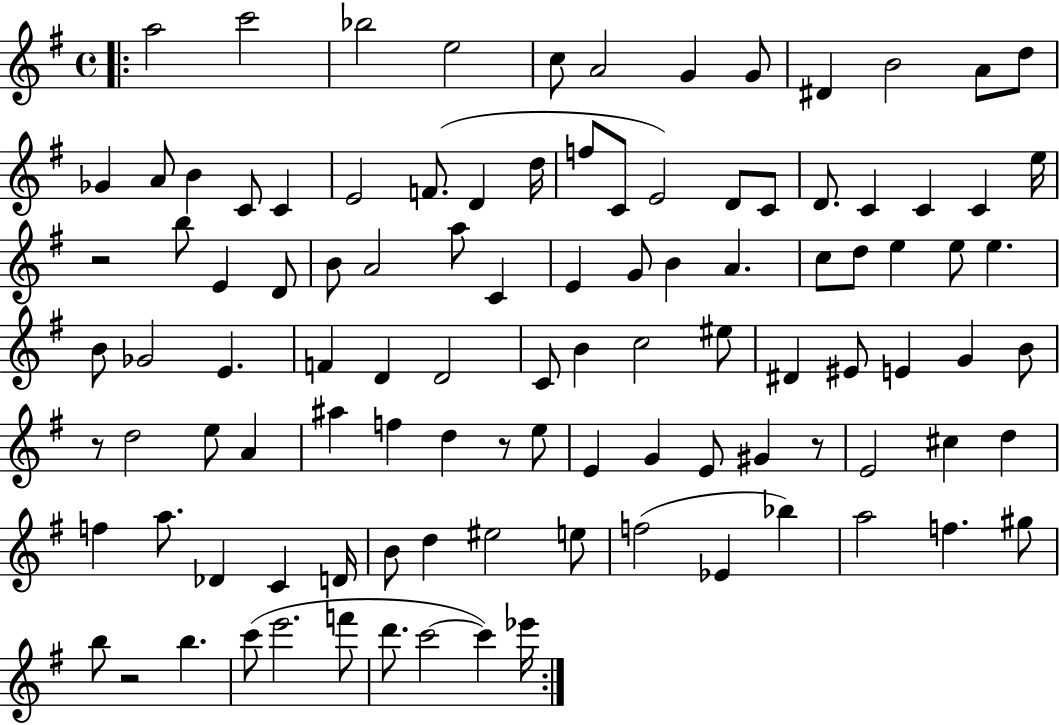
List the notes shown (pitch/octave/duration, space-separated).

A5/h C6/h Bb5/h E5/h C5/e A4/h G4/q G4/e D#4/q B4/h A4/e D5/e Gb4/q A4/e B4/q C4/e C4/q E4/h F4/e. D4/q D5/s F5/e C4/e E4/h D4/e C4/e D4/e. C4/q C4/q C4/q E5/s R/h B5/e E4/q D4/e B4/e A4/h A5/e C4/q E4/q G4/e B4/q A4/q. C5/e D5/e E5/q E5/e E5/q. B4/e Gb4/h E4/q. F4/q D4/q D4/h C4/e B4/q C5/h E#5/e D#4/q E#4/e E4/q G4/q B4/e R/e D5/h E5/e A4/q A#5/q F5/q D5/q R/e E5/e E4/q G4/q E4/e G#4/q R/e E4/h C#5/q D5/q F5/q A5/e. Db4/q C4/q D4/s B4/e D5/q E#5/h E5/e F5/h Eb4/q Bb5/q A5/h F5/q. G#5/e B5/e R/h B5/q. C6/e E6/h. F6/e D6/e. C6/h C6/q Eb6/s